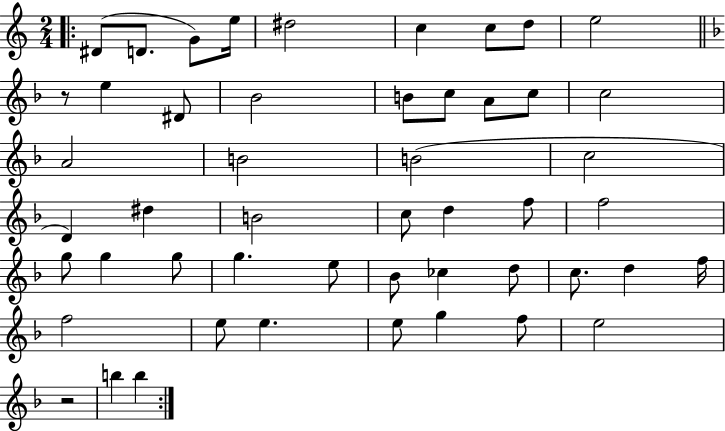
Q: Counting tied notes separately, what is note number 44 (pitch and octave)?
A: G5